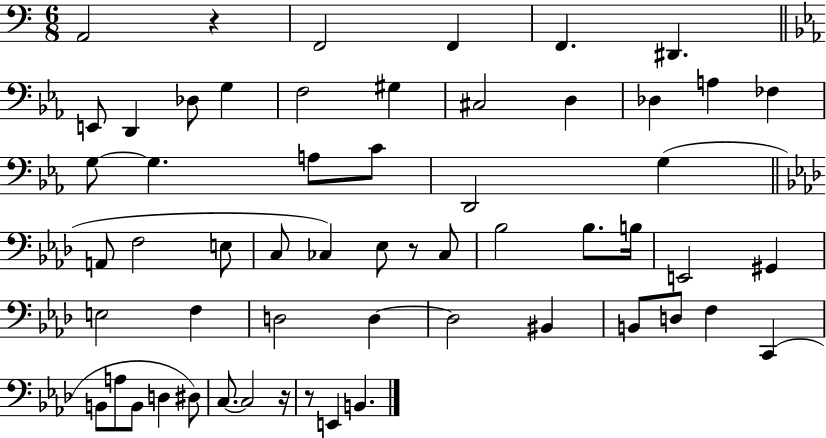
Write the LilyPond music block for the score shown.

{
  \clef bass
  \numericTimeSignature
  \time 6/8
  \key c \major
  a,2 r4 | f,2 f,4 | f,4. dis,4. | \bar "||" \break \key ees \major e,8 d,4 des8 g4 | f2 gis4 | cis2 d4 | des4 a4 fes4 | \break g8~ g4. a8 c'8 | d,2 g4( | \bar "||" \break \key aes \major a,8 f2 e8 | c8 ces4) ees8 r8 ces8 | bes2 bes8. b16 | e,2 gis,4 | \break e2 f4 | d2 d4~ | d2 bis,4 | b,8 d8 f4 c,4( | \break b,8 a8 b,8 d4 dis8) | c8.~ c2 r16 | r8 e,4 b,4. | \bar "|."
}